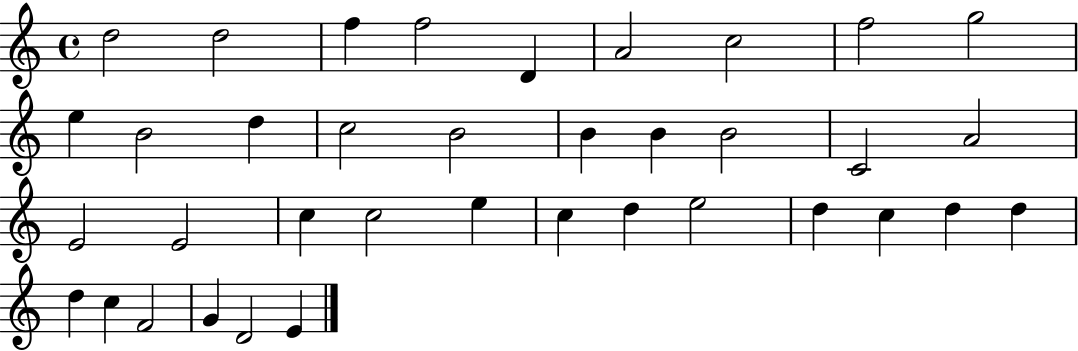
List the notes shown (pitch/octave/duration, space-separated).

D5/h D5/h F5/q F5/h D4/q A4/h C5/h F5/h G5/h E5/q B4/h D5/q C5/h B4/h B4/q B4/q B4/h C4/h A4/h E4/h E4/h C5/q C5/h E5/q C5/q D5/q E5/h D5/q C5/q D5/q D5/q D5/q C5/q F4/h G4/q D4/h E4/q